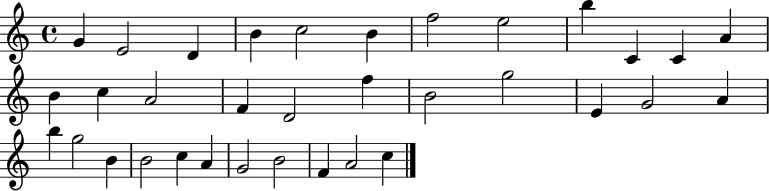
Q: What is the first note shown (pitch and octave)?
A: G4